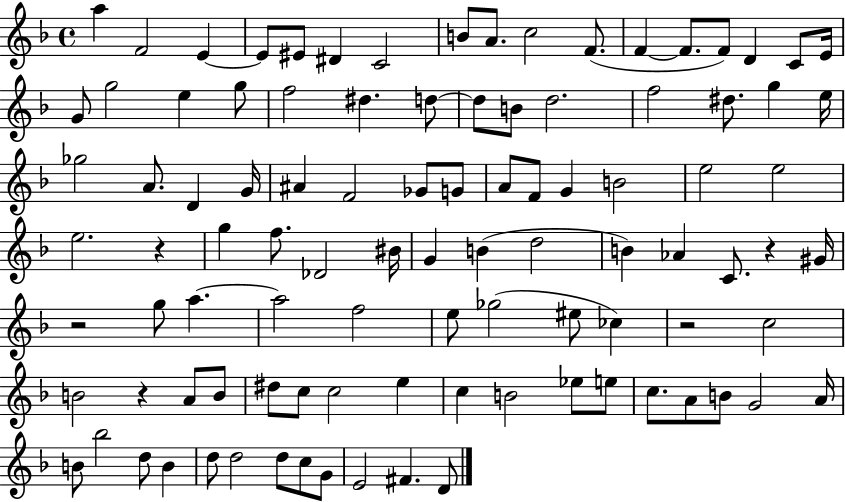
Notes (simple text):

A5/q F4/h E4/q E4/e E#4/e D#4/q C4/h B4/e A4/e. C5/h F4/e. F4/q F4/e. F4/e D4/q C4/e E4/s G4/e G5/h E5/q G5/e F5/h D#5/q. D5/e D5/e B4/e D5/h. F5/h D#5/e. G5/q E5/s Gb5/h A4/e. D4/q G4/s A#4/q F4/h Gb4/e G4/e A4/e F4/e G4/q B4/h E5/h E5/h E5/h. R/q G5/q F5/e. Db4/h B#4/s G4/q B4/q D5/h B4/q Ab4/q C4/e. R/q G#4/s R/h G5/e A5/q. A5/h F5/h E5/e Gb5/h E#5/e Cb5/q R/h C5/h B4/h R/q A4/e B4/e D#5/e C5/e C5/h E5/q C5/q B4/h Eb5/e E5/e C5/e. A4/e B4/e G4/h A4/s B4/e Bb5/h D5/e B4/q D5/e D5/h D5/e C5/e G4/e E4/h F#4/q. D4/e